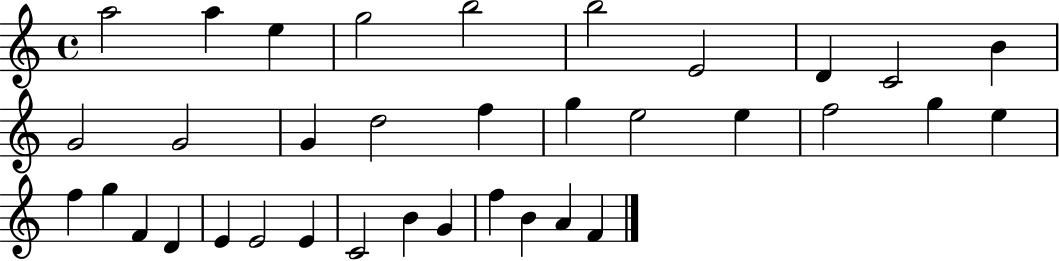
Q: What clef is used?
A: treble